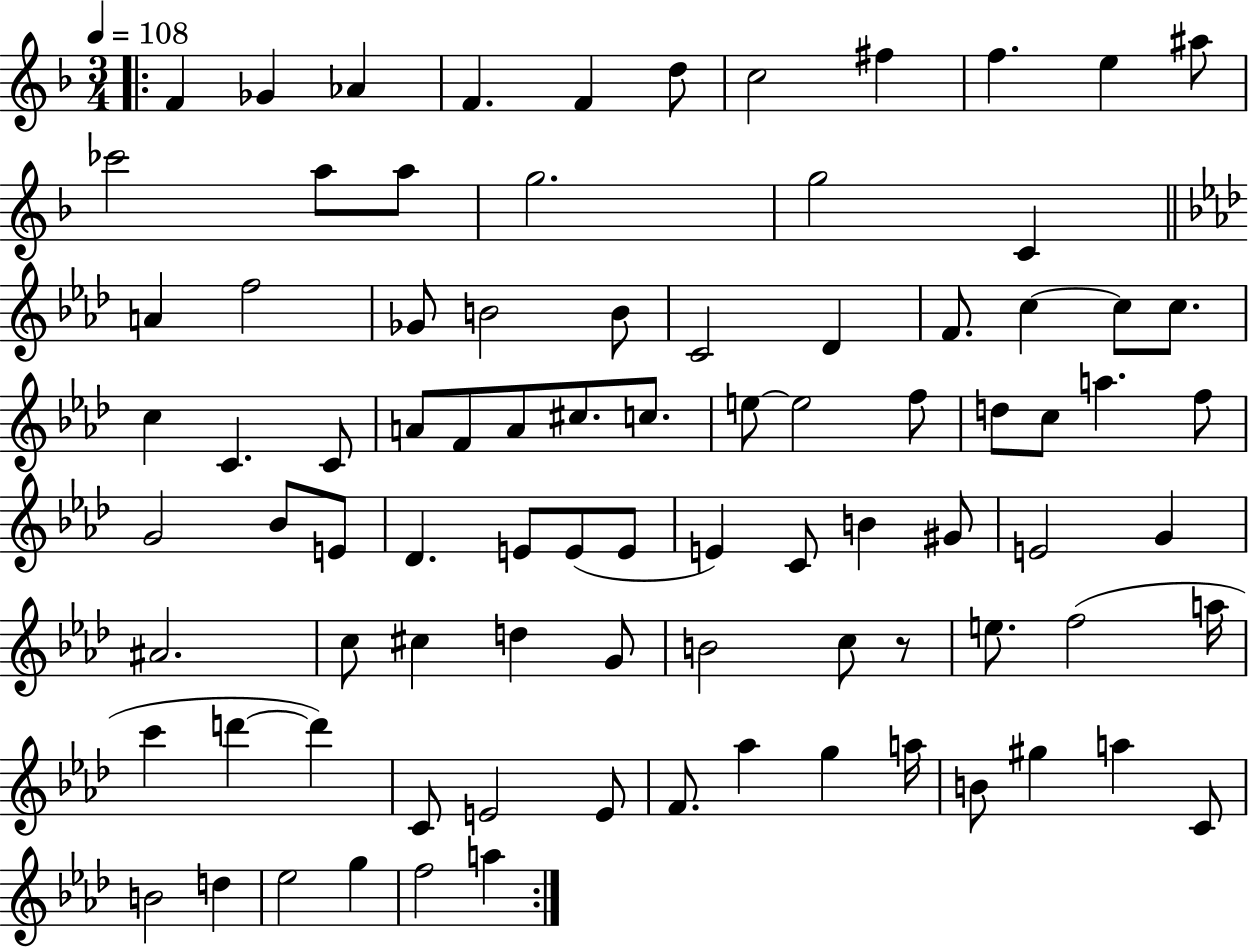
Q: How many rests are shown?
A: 1